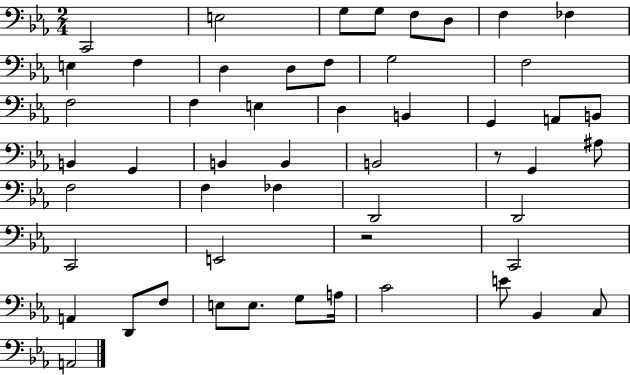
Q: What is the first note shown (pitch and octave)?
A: C2